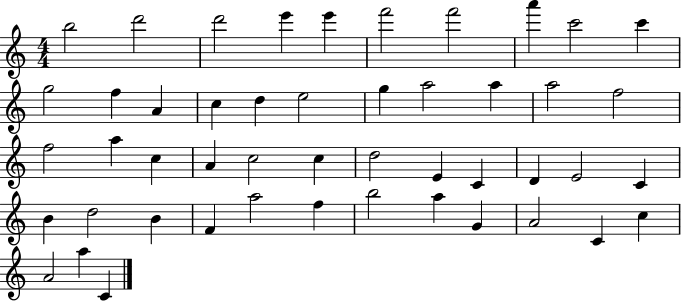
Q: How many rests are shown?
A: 0